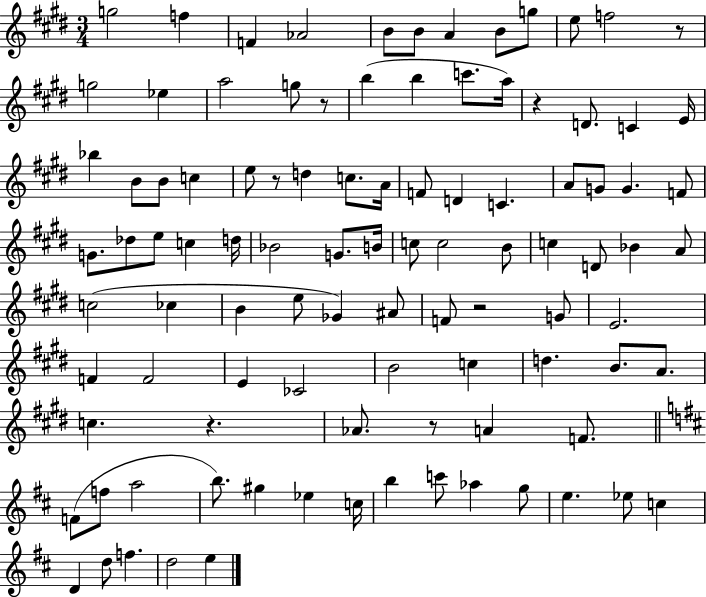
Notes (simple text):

G5/h F5/q F4/q Ab4/h B4/e B4/e A4/q B4/e G5/e E5/e F5/h R/e G5/h Eb5/q A5/h G5/e R/e B5/q B5/q C6/e. A5/s R/q D4/e. C4/q E4/s Bb5/q B4/e B4/e C5/q E5/e R/e D5/q C5/e. A4/s F4/e D4/q C4/q. A4/e G4/e G4/q. F4/e G4/e. Db5/e E5/e C5/q D5/s Bb4/h G4/e. B4/s C5/e C5/h B4/e C5/q D4/e Bb4/q A4/e C5/h Cb5/q B4/q E5/e Gb4/q A#4/e F4/e R/h G4/e E4/h. F4/q F4/h E4/q Cb4/h B4/h C5/q D5/q. B4/e. A4/e. C5/q. R/q. Ab4/e. R/e A4/q F4/e. F4/e F5/e A5/h B5/e. G#5/q Eb5/q C5/s B5/q C6/e Ab5/q G5/e E5/q. Eb5/e C5/q D4/q D5/e F5/q. D5/h E5/q